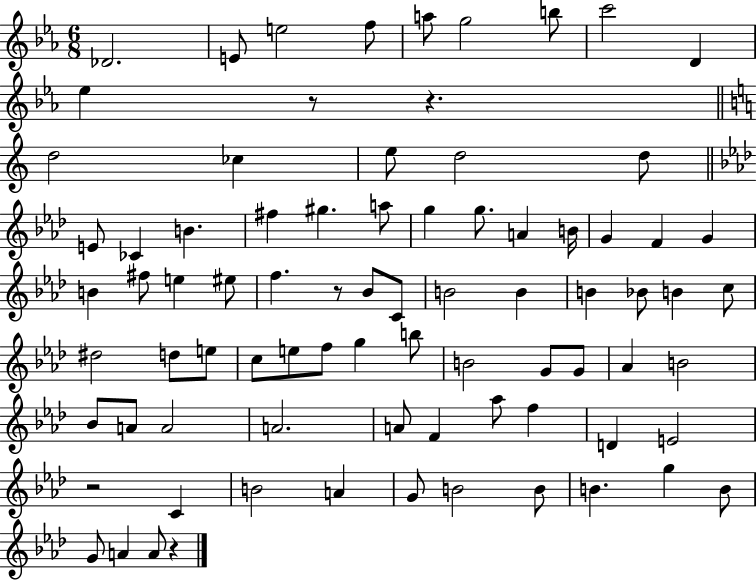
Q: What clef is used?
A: treble